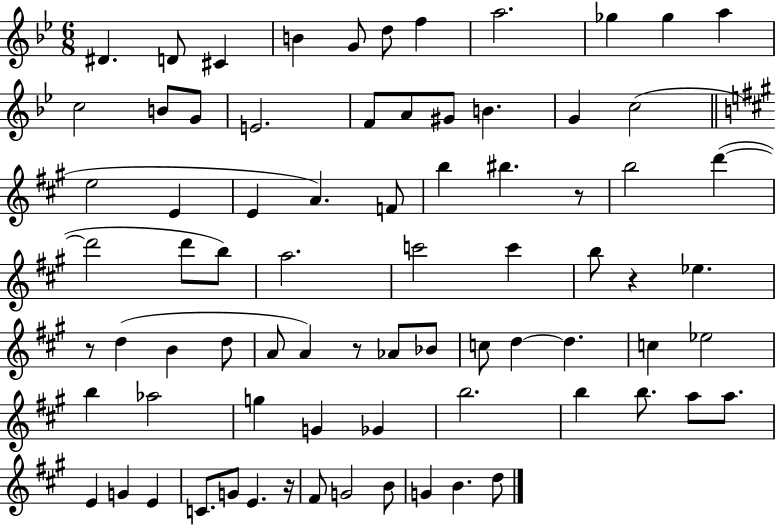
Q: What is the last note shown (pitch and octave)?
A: D5